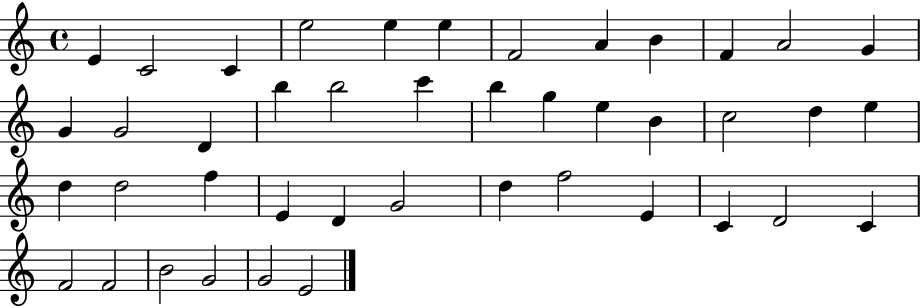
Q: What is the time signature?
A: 4/4